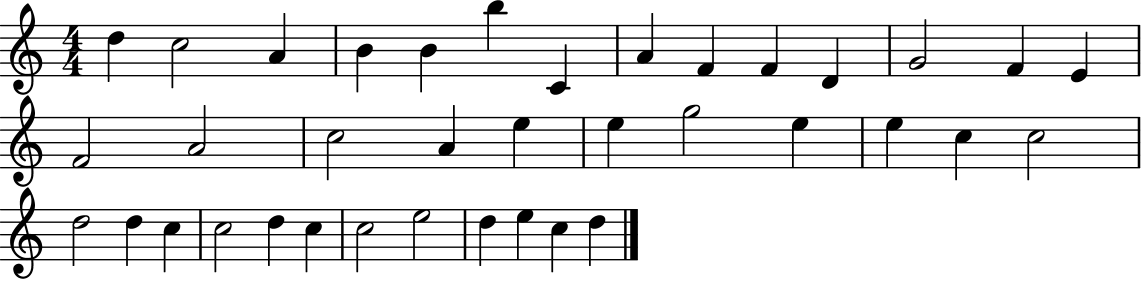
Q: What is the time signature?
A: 4/4